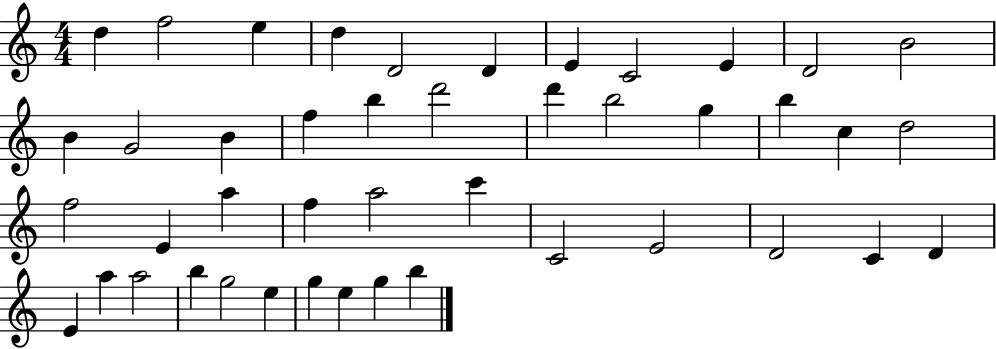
X:1
T:
M:4/4
L:1/8
K:C
d2 f4 e2 | d2 D4 D2 | E2 C4 E2 | D4 B4 |
B2 G4 B2 | f2 b2 d'4 | d'2 b4 g2 | b2 c2 d4 |
f4 E2 a2 | f2 a4 c'2 | C4 E4 | D4 C2 D2 |
E2 a2 a4 | b2 g4 e2 | g2 e2 g2 b2 |]